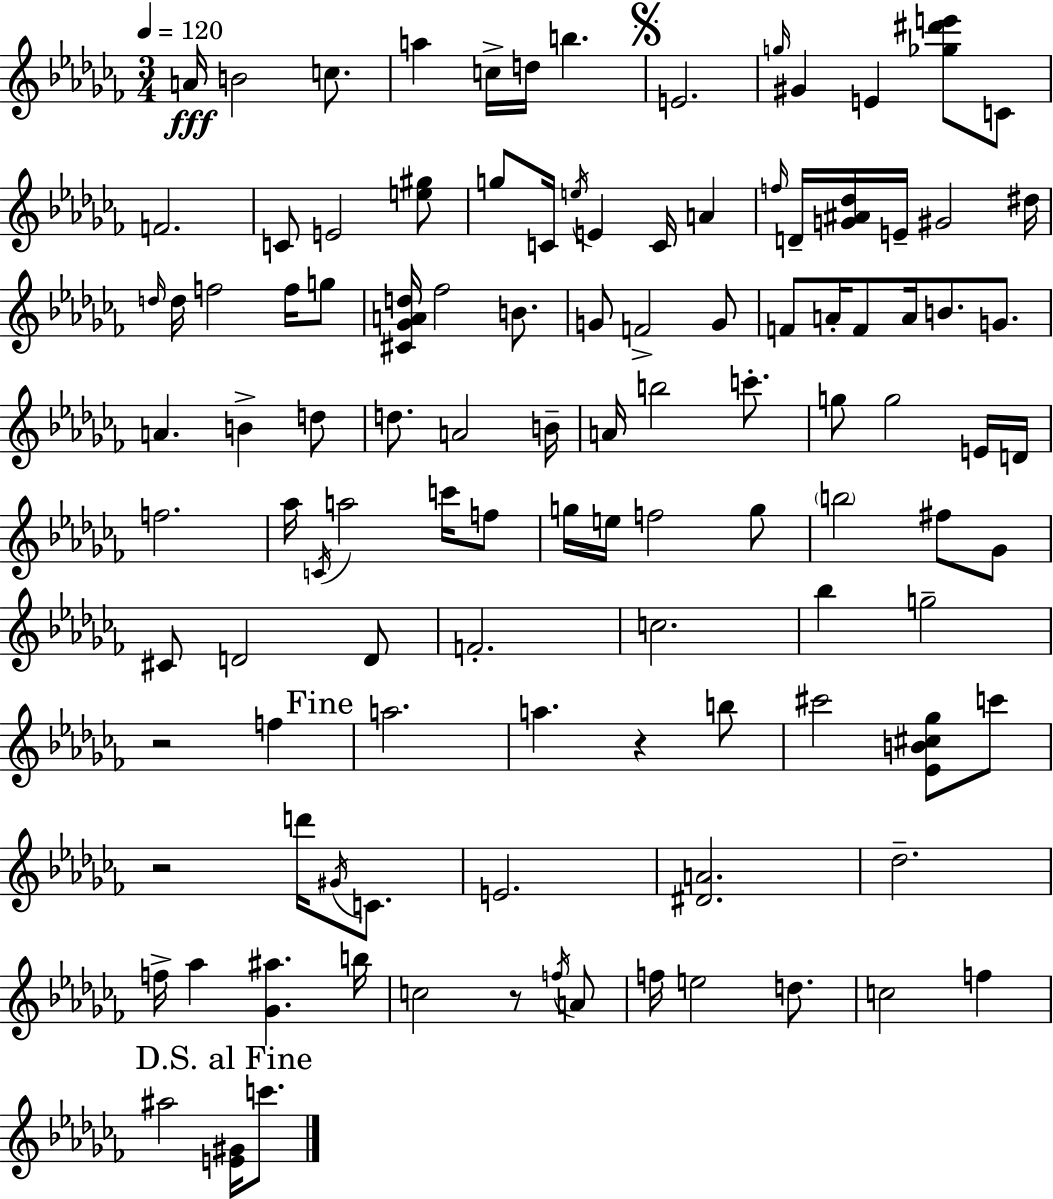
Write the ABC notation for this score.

X:1
T:
M:3/4
L:1/8
Q:1/4=120
K:Abm
!fff!=A/2 =B4 =c3/2 | =a2 !accent!=c/2 =d/2 =b3 !segno!| =E6 | {=g/2} ^G2 =E2 [_g^d'=e'] =C |
=F6 | =C =E4 [=e^g] | =g =C/2 {/=e/2} =E2 =C/2 =A2 | {=f/2} !tenuto!=D/2 [=G^A_d]/2 !tenuto!=E/2 ^G4 ^d/2 |
{=d/2} =d/2 =f4 =f/2 =g | [^CG=A=d]/2 f4 =B3/2 | =G !accent!=F4 =G | =F .=A/2 =F =A/2 =B3/2 =G3/2 |
=A3 !accent!=B2 =d | =d3/2 =A4 !tenuto!=B/2 | =A/2 =b4 .=c'3/2 | =g =g4 =E/2 =D/2 |
=f6 | a/2 {/=C/2} =a4 =c'/2 =f | =g/2 =e/2 =f4 =g | =b4 ^f G |
^C =D4 =D | .=F6 | =c6 | b2 !tenuto!=g4 |
z4 =f2 "^Fine"| =a6 | =a3 z2 =b | ^c'4 [E=B^cg] =c' |
z4 =d'/2 {/^G/2} =C3/2 | =E6 | [^D=A]6 | !tenuto!d6 |
!accent!=f/2 a2 [G^a]3 =b/2 | =c4 z {/=f/2} =A | =f/2 =e4 =d3/2 | =c4 =f2 |
^a4 [=E^G]/2 =c'3/2 "^D.S. al Fine"|]